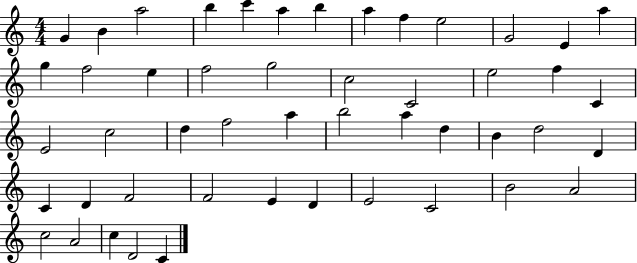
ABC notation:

X:1
T:
M:4/4
L:1/8
K:C
G2 B2 a4 | b2 c'2 a2 b2 | a2 f2 e4 | G4 E2 a2 |
g2 f4 e2 | f4 g4 | c4 C4 | e4 f2 C2 |
E4 c4 | d2 f4 a2 | b4 a2 d2 | B2 d4 D2 |
C2 D2 F4 | F4 E2 D2 | E4 C4 | B4 A4 |
c4 A4 | c2 D4 C2 |]